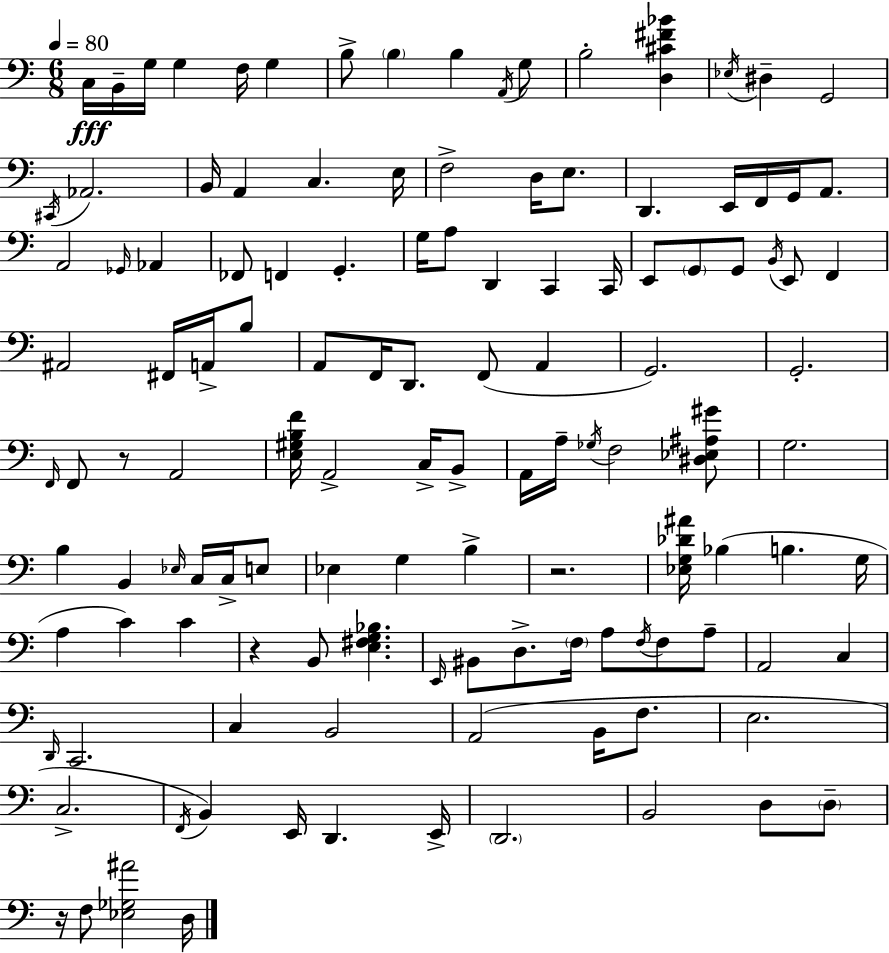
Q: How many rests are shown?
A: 4